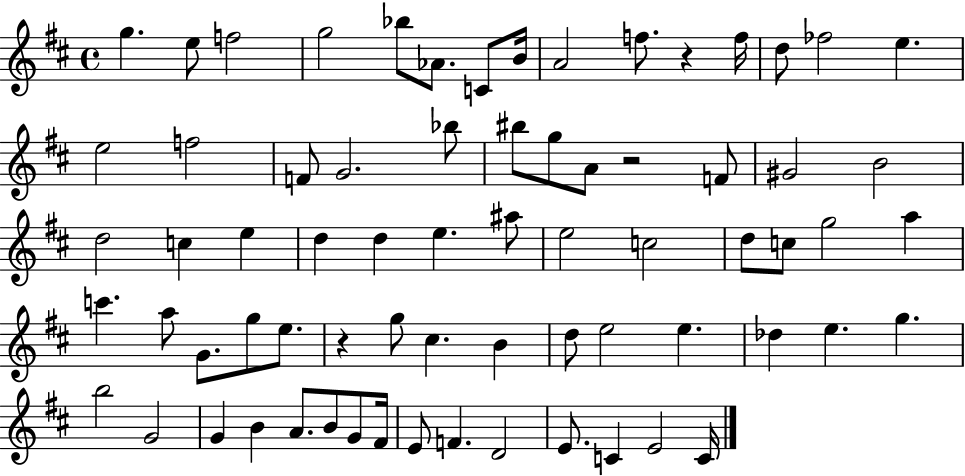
X:1
T:
M:C
L:1/8
K:D
g3 e =f4 | g4 _b _A3/2 =C =B/2 | A4 =f3/2 z2 =f/2 | d _f4 e3 |
e4 =f4 | =F G6 _b | ^b g A z4 =F | ^G4 B4 |
d4 =c2 e2 | d2 d2 e3 ^a | e4 =c4 | d =c g4 a2 |
=c'3 a G3/2 g e3/2 | z2 g c3 B2 | d e4 e3 | _d2 e3 g3 |
b4 G4 | G2 B2 A3/2 B G F/2 | E =F3 D4 | E3/2 =C2 E4 =C/2 |]